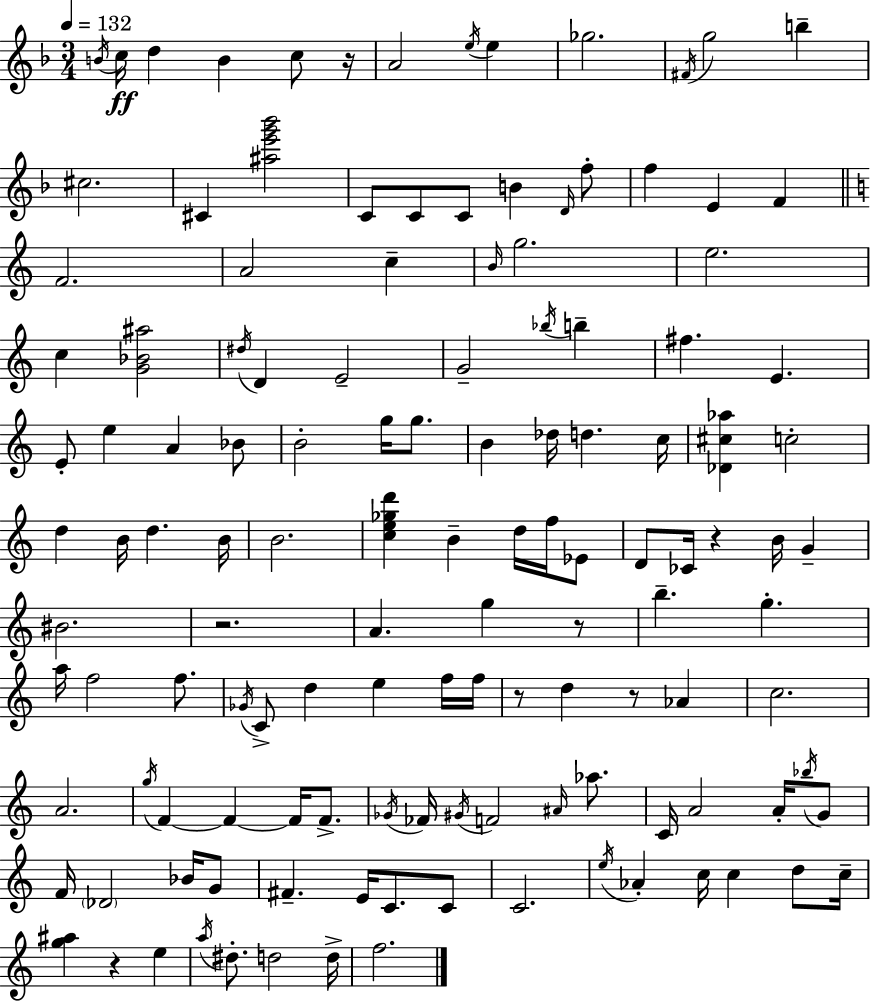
{
  \clef treble
  \numericTimeSignature
  \time 3/4
  \key d \minor
  \tempo 4 = 132
  \acciaccatura { b'16 }\ff c''16 d''4 b'4 c''8 r16 | a'2 \acciaccatura { e''16 } e''4 | ges''2. | \acciaccatura { fis'16 } g''2 b''4-- | \break cis''2. | cis'4 <ais'' e''' g''' bes'''>2 | c'8 c'8 c'8 b'4 \grace { d'16 } f''8-. | f''4 e'4 f'4 | \break \bar "||" \break \key c \major f'2. | a'2 c''4-- | \grace { b'16 } g''2. | e''2. | \break c''4 <g' bes' ais''>2 | \acciaccatura { dis''16 } d'4 e'2-- | g'2-- \acciaccatura { bes''16 } b''4-- | fis''4. e'4. | \break e'8-. e''4 a'4 bes'8 | b'2-. g''16 g''8. | b'4 des''16 d''4. c''16 | <des' cis'' aes''>4 c''2-. | \break d''4 b'16 d''4. b'16 | b'2. | <c'' e'' ges'' d'''>4 b'4-- d''16 f''16 ees'8 | d'8 ces'16 r4 b'16 g'4-- | \break bis'2. | r2. | a'4. g''4 r8 | b''4.-- g''4.-. | \break a''16 f''2 f''8. | \acciaccatura { ges'16 } c'8-> d''4 e''4 f''16 f''16 | r8 d''4 r8 aes'4 | c''2. | \break a'2. | \acciaccatura { g''16 } f'4~ f'4~ f'16 f'8.-> | \acciaccatura { ges'16 } fes'16 \acciaccatura { gis'16 } f'2 \grace { ais'16 } aes''8. | c'16 a'2 a'16-. \acciaccatura { bes''16 } g'8 | \break f'16 \parenthesize des'2 bes'16 g'8 | fis'4.-- e'16 c'8. c'8 | c'2. | \acciaccatura { e''16 } aes'4-. c''16 c''4 d''8 c''16-- | \break <g'' ais''>4 r4 e''4 | \acciaccatura { a''16 } dis''8.-. d''2 d''16-> | f''2. | \bar "|."
}